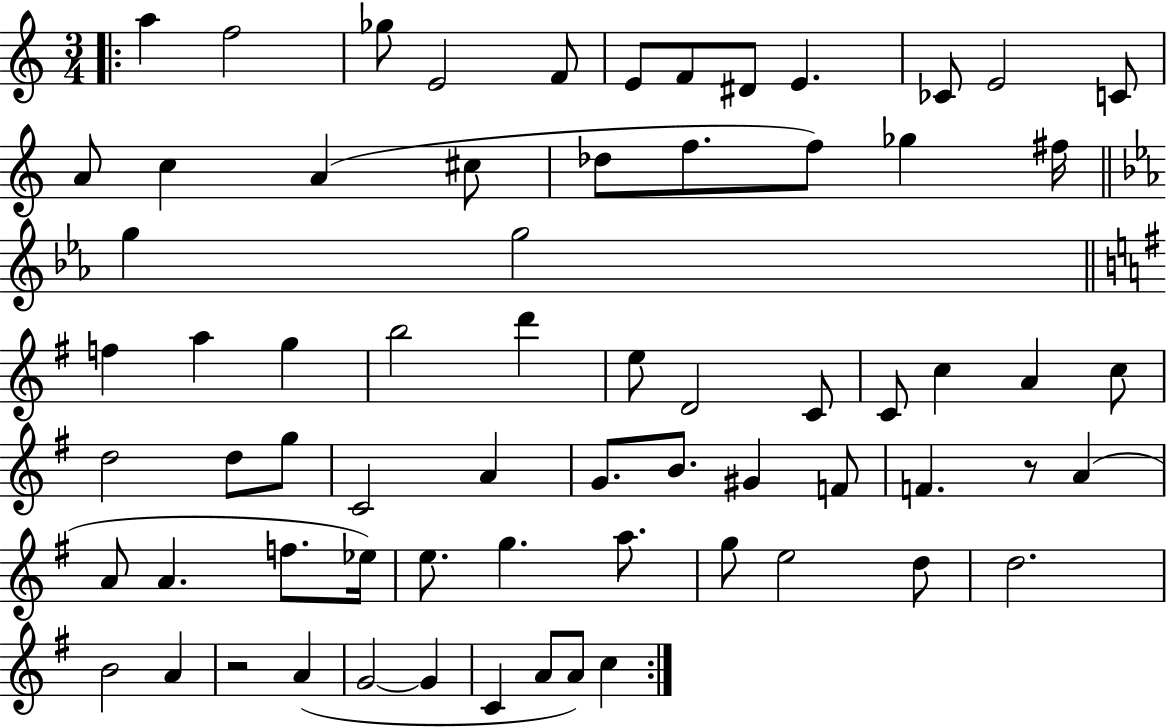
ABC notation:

X:1
T:
M:3/4
L:1/8
K:C
|: a2 f4 | _g E4 F | E F ^D E3 | _C E4 =C |
A c2 (A2 ^c | _d f3/2 f) _g2 ^f/2 ||
K:Eb
g2 g4 ||
K:G
=f2 a2 g2 | b4 d'2 | e D4 C | C c2 A2 c |
d4 d g | C4 A2 | G3/2 B3/2 ^G2 =F | =F3 z (A2 |
A A3 =f3/2 _e/2) | e3/2 g3 a3/2 | g e4 d | d6 |
B4 A2 | z4 (A2 | G4- G2 | C2 A A) c2 :|